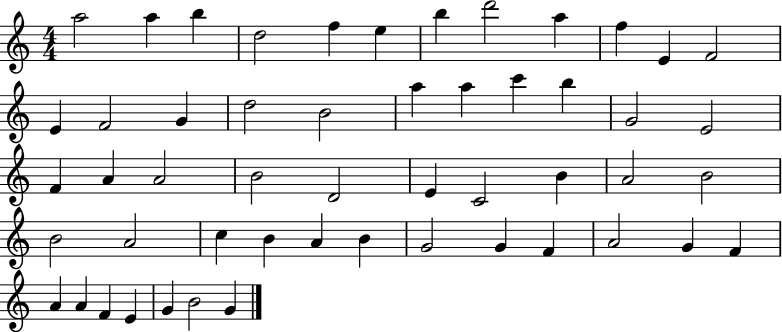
X:1
T:
M:4/4
L:1/8
K:C
a4 a2 b2 | d4 f2 e2 | b2 d'4 a2 | f2 E2 F4 |
E2 F4 G2 | d4 B4 | a2 a2 c'2 b2 | G4 E4 |
F2 A2 A4 | B4 D4 | E2 C4 B2 | A4 B4 |
B4 A4 | c2 B2 A2 B2 | G4 G2 F2 | A4 G2 F2 |
A2 A2 F2 E2 | G2 B4 G2 |]